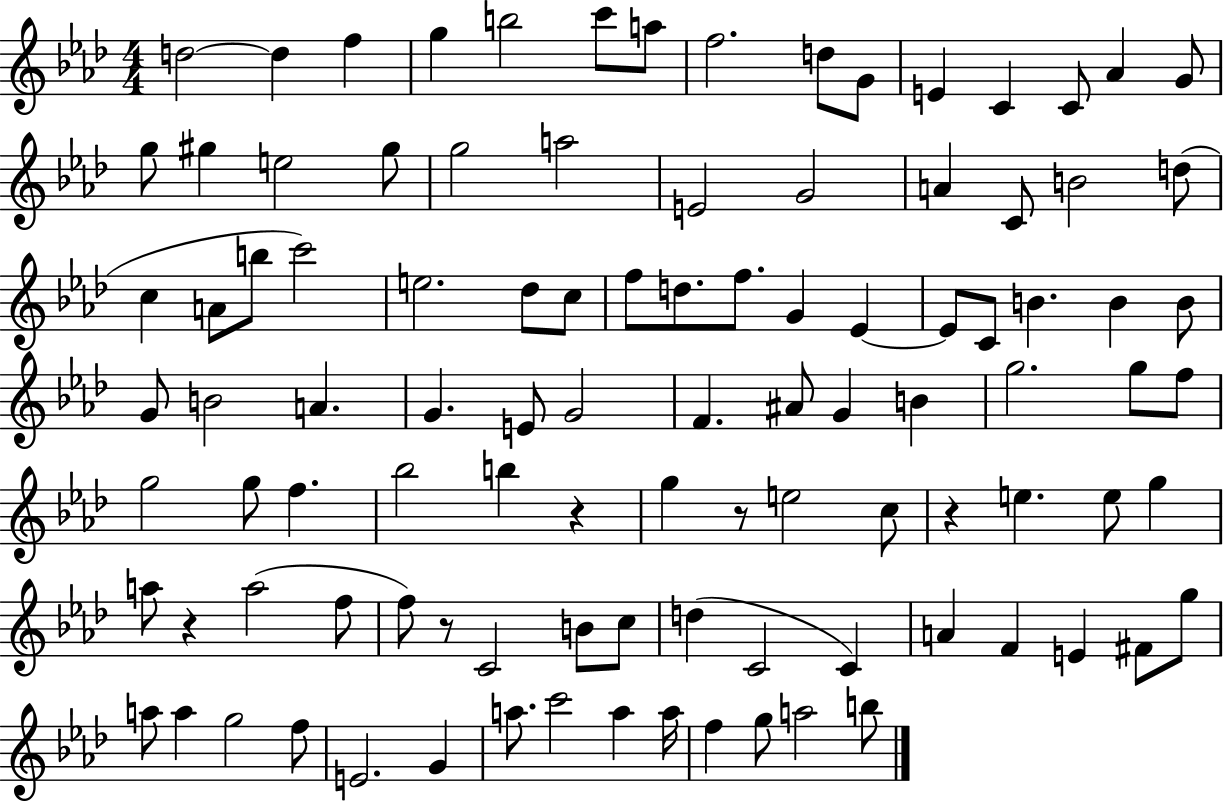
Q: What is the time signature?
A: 4/4